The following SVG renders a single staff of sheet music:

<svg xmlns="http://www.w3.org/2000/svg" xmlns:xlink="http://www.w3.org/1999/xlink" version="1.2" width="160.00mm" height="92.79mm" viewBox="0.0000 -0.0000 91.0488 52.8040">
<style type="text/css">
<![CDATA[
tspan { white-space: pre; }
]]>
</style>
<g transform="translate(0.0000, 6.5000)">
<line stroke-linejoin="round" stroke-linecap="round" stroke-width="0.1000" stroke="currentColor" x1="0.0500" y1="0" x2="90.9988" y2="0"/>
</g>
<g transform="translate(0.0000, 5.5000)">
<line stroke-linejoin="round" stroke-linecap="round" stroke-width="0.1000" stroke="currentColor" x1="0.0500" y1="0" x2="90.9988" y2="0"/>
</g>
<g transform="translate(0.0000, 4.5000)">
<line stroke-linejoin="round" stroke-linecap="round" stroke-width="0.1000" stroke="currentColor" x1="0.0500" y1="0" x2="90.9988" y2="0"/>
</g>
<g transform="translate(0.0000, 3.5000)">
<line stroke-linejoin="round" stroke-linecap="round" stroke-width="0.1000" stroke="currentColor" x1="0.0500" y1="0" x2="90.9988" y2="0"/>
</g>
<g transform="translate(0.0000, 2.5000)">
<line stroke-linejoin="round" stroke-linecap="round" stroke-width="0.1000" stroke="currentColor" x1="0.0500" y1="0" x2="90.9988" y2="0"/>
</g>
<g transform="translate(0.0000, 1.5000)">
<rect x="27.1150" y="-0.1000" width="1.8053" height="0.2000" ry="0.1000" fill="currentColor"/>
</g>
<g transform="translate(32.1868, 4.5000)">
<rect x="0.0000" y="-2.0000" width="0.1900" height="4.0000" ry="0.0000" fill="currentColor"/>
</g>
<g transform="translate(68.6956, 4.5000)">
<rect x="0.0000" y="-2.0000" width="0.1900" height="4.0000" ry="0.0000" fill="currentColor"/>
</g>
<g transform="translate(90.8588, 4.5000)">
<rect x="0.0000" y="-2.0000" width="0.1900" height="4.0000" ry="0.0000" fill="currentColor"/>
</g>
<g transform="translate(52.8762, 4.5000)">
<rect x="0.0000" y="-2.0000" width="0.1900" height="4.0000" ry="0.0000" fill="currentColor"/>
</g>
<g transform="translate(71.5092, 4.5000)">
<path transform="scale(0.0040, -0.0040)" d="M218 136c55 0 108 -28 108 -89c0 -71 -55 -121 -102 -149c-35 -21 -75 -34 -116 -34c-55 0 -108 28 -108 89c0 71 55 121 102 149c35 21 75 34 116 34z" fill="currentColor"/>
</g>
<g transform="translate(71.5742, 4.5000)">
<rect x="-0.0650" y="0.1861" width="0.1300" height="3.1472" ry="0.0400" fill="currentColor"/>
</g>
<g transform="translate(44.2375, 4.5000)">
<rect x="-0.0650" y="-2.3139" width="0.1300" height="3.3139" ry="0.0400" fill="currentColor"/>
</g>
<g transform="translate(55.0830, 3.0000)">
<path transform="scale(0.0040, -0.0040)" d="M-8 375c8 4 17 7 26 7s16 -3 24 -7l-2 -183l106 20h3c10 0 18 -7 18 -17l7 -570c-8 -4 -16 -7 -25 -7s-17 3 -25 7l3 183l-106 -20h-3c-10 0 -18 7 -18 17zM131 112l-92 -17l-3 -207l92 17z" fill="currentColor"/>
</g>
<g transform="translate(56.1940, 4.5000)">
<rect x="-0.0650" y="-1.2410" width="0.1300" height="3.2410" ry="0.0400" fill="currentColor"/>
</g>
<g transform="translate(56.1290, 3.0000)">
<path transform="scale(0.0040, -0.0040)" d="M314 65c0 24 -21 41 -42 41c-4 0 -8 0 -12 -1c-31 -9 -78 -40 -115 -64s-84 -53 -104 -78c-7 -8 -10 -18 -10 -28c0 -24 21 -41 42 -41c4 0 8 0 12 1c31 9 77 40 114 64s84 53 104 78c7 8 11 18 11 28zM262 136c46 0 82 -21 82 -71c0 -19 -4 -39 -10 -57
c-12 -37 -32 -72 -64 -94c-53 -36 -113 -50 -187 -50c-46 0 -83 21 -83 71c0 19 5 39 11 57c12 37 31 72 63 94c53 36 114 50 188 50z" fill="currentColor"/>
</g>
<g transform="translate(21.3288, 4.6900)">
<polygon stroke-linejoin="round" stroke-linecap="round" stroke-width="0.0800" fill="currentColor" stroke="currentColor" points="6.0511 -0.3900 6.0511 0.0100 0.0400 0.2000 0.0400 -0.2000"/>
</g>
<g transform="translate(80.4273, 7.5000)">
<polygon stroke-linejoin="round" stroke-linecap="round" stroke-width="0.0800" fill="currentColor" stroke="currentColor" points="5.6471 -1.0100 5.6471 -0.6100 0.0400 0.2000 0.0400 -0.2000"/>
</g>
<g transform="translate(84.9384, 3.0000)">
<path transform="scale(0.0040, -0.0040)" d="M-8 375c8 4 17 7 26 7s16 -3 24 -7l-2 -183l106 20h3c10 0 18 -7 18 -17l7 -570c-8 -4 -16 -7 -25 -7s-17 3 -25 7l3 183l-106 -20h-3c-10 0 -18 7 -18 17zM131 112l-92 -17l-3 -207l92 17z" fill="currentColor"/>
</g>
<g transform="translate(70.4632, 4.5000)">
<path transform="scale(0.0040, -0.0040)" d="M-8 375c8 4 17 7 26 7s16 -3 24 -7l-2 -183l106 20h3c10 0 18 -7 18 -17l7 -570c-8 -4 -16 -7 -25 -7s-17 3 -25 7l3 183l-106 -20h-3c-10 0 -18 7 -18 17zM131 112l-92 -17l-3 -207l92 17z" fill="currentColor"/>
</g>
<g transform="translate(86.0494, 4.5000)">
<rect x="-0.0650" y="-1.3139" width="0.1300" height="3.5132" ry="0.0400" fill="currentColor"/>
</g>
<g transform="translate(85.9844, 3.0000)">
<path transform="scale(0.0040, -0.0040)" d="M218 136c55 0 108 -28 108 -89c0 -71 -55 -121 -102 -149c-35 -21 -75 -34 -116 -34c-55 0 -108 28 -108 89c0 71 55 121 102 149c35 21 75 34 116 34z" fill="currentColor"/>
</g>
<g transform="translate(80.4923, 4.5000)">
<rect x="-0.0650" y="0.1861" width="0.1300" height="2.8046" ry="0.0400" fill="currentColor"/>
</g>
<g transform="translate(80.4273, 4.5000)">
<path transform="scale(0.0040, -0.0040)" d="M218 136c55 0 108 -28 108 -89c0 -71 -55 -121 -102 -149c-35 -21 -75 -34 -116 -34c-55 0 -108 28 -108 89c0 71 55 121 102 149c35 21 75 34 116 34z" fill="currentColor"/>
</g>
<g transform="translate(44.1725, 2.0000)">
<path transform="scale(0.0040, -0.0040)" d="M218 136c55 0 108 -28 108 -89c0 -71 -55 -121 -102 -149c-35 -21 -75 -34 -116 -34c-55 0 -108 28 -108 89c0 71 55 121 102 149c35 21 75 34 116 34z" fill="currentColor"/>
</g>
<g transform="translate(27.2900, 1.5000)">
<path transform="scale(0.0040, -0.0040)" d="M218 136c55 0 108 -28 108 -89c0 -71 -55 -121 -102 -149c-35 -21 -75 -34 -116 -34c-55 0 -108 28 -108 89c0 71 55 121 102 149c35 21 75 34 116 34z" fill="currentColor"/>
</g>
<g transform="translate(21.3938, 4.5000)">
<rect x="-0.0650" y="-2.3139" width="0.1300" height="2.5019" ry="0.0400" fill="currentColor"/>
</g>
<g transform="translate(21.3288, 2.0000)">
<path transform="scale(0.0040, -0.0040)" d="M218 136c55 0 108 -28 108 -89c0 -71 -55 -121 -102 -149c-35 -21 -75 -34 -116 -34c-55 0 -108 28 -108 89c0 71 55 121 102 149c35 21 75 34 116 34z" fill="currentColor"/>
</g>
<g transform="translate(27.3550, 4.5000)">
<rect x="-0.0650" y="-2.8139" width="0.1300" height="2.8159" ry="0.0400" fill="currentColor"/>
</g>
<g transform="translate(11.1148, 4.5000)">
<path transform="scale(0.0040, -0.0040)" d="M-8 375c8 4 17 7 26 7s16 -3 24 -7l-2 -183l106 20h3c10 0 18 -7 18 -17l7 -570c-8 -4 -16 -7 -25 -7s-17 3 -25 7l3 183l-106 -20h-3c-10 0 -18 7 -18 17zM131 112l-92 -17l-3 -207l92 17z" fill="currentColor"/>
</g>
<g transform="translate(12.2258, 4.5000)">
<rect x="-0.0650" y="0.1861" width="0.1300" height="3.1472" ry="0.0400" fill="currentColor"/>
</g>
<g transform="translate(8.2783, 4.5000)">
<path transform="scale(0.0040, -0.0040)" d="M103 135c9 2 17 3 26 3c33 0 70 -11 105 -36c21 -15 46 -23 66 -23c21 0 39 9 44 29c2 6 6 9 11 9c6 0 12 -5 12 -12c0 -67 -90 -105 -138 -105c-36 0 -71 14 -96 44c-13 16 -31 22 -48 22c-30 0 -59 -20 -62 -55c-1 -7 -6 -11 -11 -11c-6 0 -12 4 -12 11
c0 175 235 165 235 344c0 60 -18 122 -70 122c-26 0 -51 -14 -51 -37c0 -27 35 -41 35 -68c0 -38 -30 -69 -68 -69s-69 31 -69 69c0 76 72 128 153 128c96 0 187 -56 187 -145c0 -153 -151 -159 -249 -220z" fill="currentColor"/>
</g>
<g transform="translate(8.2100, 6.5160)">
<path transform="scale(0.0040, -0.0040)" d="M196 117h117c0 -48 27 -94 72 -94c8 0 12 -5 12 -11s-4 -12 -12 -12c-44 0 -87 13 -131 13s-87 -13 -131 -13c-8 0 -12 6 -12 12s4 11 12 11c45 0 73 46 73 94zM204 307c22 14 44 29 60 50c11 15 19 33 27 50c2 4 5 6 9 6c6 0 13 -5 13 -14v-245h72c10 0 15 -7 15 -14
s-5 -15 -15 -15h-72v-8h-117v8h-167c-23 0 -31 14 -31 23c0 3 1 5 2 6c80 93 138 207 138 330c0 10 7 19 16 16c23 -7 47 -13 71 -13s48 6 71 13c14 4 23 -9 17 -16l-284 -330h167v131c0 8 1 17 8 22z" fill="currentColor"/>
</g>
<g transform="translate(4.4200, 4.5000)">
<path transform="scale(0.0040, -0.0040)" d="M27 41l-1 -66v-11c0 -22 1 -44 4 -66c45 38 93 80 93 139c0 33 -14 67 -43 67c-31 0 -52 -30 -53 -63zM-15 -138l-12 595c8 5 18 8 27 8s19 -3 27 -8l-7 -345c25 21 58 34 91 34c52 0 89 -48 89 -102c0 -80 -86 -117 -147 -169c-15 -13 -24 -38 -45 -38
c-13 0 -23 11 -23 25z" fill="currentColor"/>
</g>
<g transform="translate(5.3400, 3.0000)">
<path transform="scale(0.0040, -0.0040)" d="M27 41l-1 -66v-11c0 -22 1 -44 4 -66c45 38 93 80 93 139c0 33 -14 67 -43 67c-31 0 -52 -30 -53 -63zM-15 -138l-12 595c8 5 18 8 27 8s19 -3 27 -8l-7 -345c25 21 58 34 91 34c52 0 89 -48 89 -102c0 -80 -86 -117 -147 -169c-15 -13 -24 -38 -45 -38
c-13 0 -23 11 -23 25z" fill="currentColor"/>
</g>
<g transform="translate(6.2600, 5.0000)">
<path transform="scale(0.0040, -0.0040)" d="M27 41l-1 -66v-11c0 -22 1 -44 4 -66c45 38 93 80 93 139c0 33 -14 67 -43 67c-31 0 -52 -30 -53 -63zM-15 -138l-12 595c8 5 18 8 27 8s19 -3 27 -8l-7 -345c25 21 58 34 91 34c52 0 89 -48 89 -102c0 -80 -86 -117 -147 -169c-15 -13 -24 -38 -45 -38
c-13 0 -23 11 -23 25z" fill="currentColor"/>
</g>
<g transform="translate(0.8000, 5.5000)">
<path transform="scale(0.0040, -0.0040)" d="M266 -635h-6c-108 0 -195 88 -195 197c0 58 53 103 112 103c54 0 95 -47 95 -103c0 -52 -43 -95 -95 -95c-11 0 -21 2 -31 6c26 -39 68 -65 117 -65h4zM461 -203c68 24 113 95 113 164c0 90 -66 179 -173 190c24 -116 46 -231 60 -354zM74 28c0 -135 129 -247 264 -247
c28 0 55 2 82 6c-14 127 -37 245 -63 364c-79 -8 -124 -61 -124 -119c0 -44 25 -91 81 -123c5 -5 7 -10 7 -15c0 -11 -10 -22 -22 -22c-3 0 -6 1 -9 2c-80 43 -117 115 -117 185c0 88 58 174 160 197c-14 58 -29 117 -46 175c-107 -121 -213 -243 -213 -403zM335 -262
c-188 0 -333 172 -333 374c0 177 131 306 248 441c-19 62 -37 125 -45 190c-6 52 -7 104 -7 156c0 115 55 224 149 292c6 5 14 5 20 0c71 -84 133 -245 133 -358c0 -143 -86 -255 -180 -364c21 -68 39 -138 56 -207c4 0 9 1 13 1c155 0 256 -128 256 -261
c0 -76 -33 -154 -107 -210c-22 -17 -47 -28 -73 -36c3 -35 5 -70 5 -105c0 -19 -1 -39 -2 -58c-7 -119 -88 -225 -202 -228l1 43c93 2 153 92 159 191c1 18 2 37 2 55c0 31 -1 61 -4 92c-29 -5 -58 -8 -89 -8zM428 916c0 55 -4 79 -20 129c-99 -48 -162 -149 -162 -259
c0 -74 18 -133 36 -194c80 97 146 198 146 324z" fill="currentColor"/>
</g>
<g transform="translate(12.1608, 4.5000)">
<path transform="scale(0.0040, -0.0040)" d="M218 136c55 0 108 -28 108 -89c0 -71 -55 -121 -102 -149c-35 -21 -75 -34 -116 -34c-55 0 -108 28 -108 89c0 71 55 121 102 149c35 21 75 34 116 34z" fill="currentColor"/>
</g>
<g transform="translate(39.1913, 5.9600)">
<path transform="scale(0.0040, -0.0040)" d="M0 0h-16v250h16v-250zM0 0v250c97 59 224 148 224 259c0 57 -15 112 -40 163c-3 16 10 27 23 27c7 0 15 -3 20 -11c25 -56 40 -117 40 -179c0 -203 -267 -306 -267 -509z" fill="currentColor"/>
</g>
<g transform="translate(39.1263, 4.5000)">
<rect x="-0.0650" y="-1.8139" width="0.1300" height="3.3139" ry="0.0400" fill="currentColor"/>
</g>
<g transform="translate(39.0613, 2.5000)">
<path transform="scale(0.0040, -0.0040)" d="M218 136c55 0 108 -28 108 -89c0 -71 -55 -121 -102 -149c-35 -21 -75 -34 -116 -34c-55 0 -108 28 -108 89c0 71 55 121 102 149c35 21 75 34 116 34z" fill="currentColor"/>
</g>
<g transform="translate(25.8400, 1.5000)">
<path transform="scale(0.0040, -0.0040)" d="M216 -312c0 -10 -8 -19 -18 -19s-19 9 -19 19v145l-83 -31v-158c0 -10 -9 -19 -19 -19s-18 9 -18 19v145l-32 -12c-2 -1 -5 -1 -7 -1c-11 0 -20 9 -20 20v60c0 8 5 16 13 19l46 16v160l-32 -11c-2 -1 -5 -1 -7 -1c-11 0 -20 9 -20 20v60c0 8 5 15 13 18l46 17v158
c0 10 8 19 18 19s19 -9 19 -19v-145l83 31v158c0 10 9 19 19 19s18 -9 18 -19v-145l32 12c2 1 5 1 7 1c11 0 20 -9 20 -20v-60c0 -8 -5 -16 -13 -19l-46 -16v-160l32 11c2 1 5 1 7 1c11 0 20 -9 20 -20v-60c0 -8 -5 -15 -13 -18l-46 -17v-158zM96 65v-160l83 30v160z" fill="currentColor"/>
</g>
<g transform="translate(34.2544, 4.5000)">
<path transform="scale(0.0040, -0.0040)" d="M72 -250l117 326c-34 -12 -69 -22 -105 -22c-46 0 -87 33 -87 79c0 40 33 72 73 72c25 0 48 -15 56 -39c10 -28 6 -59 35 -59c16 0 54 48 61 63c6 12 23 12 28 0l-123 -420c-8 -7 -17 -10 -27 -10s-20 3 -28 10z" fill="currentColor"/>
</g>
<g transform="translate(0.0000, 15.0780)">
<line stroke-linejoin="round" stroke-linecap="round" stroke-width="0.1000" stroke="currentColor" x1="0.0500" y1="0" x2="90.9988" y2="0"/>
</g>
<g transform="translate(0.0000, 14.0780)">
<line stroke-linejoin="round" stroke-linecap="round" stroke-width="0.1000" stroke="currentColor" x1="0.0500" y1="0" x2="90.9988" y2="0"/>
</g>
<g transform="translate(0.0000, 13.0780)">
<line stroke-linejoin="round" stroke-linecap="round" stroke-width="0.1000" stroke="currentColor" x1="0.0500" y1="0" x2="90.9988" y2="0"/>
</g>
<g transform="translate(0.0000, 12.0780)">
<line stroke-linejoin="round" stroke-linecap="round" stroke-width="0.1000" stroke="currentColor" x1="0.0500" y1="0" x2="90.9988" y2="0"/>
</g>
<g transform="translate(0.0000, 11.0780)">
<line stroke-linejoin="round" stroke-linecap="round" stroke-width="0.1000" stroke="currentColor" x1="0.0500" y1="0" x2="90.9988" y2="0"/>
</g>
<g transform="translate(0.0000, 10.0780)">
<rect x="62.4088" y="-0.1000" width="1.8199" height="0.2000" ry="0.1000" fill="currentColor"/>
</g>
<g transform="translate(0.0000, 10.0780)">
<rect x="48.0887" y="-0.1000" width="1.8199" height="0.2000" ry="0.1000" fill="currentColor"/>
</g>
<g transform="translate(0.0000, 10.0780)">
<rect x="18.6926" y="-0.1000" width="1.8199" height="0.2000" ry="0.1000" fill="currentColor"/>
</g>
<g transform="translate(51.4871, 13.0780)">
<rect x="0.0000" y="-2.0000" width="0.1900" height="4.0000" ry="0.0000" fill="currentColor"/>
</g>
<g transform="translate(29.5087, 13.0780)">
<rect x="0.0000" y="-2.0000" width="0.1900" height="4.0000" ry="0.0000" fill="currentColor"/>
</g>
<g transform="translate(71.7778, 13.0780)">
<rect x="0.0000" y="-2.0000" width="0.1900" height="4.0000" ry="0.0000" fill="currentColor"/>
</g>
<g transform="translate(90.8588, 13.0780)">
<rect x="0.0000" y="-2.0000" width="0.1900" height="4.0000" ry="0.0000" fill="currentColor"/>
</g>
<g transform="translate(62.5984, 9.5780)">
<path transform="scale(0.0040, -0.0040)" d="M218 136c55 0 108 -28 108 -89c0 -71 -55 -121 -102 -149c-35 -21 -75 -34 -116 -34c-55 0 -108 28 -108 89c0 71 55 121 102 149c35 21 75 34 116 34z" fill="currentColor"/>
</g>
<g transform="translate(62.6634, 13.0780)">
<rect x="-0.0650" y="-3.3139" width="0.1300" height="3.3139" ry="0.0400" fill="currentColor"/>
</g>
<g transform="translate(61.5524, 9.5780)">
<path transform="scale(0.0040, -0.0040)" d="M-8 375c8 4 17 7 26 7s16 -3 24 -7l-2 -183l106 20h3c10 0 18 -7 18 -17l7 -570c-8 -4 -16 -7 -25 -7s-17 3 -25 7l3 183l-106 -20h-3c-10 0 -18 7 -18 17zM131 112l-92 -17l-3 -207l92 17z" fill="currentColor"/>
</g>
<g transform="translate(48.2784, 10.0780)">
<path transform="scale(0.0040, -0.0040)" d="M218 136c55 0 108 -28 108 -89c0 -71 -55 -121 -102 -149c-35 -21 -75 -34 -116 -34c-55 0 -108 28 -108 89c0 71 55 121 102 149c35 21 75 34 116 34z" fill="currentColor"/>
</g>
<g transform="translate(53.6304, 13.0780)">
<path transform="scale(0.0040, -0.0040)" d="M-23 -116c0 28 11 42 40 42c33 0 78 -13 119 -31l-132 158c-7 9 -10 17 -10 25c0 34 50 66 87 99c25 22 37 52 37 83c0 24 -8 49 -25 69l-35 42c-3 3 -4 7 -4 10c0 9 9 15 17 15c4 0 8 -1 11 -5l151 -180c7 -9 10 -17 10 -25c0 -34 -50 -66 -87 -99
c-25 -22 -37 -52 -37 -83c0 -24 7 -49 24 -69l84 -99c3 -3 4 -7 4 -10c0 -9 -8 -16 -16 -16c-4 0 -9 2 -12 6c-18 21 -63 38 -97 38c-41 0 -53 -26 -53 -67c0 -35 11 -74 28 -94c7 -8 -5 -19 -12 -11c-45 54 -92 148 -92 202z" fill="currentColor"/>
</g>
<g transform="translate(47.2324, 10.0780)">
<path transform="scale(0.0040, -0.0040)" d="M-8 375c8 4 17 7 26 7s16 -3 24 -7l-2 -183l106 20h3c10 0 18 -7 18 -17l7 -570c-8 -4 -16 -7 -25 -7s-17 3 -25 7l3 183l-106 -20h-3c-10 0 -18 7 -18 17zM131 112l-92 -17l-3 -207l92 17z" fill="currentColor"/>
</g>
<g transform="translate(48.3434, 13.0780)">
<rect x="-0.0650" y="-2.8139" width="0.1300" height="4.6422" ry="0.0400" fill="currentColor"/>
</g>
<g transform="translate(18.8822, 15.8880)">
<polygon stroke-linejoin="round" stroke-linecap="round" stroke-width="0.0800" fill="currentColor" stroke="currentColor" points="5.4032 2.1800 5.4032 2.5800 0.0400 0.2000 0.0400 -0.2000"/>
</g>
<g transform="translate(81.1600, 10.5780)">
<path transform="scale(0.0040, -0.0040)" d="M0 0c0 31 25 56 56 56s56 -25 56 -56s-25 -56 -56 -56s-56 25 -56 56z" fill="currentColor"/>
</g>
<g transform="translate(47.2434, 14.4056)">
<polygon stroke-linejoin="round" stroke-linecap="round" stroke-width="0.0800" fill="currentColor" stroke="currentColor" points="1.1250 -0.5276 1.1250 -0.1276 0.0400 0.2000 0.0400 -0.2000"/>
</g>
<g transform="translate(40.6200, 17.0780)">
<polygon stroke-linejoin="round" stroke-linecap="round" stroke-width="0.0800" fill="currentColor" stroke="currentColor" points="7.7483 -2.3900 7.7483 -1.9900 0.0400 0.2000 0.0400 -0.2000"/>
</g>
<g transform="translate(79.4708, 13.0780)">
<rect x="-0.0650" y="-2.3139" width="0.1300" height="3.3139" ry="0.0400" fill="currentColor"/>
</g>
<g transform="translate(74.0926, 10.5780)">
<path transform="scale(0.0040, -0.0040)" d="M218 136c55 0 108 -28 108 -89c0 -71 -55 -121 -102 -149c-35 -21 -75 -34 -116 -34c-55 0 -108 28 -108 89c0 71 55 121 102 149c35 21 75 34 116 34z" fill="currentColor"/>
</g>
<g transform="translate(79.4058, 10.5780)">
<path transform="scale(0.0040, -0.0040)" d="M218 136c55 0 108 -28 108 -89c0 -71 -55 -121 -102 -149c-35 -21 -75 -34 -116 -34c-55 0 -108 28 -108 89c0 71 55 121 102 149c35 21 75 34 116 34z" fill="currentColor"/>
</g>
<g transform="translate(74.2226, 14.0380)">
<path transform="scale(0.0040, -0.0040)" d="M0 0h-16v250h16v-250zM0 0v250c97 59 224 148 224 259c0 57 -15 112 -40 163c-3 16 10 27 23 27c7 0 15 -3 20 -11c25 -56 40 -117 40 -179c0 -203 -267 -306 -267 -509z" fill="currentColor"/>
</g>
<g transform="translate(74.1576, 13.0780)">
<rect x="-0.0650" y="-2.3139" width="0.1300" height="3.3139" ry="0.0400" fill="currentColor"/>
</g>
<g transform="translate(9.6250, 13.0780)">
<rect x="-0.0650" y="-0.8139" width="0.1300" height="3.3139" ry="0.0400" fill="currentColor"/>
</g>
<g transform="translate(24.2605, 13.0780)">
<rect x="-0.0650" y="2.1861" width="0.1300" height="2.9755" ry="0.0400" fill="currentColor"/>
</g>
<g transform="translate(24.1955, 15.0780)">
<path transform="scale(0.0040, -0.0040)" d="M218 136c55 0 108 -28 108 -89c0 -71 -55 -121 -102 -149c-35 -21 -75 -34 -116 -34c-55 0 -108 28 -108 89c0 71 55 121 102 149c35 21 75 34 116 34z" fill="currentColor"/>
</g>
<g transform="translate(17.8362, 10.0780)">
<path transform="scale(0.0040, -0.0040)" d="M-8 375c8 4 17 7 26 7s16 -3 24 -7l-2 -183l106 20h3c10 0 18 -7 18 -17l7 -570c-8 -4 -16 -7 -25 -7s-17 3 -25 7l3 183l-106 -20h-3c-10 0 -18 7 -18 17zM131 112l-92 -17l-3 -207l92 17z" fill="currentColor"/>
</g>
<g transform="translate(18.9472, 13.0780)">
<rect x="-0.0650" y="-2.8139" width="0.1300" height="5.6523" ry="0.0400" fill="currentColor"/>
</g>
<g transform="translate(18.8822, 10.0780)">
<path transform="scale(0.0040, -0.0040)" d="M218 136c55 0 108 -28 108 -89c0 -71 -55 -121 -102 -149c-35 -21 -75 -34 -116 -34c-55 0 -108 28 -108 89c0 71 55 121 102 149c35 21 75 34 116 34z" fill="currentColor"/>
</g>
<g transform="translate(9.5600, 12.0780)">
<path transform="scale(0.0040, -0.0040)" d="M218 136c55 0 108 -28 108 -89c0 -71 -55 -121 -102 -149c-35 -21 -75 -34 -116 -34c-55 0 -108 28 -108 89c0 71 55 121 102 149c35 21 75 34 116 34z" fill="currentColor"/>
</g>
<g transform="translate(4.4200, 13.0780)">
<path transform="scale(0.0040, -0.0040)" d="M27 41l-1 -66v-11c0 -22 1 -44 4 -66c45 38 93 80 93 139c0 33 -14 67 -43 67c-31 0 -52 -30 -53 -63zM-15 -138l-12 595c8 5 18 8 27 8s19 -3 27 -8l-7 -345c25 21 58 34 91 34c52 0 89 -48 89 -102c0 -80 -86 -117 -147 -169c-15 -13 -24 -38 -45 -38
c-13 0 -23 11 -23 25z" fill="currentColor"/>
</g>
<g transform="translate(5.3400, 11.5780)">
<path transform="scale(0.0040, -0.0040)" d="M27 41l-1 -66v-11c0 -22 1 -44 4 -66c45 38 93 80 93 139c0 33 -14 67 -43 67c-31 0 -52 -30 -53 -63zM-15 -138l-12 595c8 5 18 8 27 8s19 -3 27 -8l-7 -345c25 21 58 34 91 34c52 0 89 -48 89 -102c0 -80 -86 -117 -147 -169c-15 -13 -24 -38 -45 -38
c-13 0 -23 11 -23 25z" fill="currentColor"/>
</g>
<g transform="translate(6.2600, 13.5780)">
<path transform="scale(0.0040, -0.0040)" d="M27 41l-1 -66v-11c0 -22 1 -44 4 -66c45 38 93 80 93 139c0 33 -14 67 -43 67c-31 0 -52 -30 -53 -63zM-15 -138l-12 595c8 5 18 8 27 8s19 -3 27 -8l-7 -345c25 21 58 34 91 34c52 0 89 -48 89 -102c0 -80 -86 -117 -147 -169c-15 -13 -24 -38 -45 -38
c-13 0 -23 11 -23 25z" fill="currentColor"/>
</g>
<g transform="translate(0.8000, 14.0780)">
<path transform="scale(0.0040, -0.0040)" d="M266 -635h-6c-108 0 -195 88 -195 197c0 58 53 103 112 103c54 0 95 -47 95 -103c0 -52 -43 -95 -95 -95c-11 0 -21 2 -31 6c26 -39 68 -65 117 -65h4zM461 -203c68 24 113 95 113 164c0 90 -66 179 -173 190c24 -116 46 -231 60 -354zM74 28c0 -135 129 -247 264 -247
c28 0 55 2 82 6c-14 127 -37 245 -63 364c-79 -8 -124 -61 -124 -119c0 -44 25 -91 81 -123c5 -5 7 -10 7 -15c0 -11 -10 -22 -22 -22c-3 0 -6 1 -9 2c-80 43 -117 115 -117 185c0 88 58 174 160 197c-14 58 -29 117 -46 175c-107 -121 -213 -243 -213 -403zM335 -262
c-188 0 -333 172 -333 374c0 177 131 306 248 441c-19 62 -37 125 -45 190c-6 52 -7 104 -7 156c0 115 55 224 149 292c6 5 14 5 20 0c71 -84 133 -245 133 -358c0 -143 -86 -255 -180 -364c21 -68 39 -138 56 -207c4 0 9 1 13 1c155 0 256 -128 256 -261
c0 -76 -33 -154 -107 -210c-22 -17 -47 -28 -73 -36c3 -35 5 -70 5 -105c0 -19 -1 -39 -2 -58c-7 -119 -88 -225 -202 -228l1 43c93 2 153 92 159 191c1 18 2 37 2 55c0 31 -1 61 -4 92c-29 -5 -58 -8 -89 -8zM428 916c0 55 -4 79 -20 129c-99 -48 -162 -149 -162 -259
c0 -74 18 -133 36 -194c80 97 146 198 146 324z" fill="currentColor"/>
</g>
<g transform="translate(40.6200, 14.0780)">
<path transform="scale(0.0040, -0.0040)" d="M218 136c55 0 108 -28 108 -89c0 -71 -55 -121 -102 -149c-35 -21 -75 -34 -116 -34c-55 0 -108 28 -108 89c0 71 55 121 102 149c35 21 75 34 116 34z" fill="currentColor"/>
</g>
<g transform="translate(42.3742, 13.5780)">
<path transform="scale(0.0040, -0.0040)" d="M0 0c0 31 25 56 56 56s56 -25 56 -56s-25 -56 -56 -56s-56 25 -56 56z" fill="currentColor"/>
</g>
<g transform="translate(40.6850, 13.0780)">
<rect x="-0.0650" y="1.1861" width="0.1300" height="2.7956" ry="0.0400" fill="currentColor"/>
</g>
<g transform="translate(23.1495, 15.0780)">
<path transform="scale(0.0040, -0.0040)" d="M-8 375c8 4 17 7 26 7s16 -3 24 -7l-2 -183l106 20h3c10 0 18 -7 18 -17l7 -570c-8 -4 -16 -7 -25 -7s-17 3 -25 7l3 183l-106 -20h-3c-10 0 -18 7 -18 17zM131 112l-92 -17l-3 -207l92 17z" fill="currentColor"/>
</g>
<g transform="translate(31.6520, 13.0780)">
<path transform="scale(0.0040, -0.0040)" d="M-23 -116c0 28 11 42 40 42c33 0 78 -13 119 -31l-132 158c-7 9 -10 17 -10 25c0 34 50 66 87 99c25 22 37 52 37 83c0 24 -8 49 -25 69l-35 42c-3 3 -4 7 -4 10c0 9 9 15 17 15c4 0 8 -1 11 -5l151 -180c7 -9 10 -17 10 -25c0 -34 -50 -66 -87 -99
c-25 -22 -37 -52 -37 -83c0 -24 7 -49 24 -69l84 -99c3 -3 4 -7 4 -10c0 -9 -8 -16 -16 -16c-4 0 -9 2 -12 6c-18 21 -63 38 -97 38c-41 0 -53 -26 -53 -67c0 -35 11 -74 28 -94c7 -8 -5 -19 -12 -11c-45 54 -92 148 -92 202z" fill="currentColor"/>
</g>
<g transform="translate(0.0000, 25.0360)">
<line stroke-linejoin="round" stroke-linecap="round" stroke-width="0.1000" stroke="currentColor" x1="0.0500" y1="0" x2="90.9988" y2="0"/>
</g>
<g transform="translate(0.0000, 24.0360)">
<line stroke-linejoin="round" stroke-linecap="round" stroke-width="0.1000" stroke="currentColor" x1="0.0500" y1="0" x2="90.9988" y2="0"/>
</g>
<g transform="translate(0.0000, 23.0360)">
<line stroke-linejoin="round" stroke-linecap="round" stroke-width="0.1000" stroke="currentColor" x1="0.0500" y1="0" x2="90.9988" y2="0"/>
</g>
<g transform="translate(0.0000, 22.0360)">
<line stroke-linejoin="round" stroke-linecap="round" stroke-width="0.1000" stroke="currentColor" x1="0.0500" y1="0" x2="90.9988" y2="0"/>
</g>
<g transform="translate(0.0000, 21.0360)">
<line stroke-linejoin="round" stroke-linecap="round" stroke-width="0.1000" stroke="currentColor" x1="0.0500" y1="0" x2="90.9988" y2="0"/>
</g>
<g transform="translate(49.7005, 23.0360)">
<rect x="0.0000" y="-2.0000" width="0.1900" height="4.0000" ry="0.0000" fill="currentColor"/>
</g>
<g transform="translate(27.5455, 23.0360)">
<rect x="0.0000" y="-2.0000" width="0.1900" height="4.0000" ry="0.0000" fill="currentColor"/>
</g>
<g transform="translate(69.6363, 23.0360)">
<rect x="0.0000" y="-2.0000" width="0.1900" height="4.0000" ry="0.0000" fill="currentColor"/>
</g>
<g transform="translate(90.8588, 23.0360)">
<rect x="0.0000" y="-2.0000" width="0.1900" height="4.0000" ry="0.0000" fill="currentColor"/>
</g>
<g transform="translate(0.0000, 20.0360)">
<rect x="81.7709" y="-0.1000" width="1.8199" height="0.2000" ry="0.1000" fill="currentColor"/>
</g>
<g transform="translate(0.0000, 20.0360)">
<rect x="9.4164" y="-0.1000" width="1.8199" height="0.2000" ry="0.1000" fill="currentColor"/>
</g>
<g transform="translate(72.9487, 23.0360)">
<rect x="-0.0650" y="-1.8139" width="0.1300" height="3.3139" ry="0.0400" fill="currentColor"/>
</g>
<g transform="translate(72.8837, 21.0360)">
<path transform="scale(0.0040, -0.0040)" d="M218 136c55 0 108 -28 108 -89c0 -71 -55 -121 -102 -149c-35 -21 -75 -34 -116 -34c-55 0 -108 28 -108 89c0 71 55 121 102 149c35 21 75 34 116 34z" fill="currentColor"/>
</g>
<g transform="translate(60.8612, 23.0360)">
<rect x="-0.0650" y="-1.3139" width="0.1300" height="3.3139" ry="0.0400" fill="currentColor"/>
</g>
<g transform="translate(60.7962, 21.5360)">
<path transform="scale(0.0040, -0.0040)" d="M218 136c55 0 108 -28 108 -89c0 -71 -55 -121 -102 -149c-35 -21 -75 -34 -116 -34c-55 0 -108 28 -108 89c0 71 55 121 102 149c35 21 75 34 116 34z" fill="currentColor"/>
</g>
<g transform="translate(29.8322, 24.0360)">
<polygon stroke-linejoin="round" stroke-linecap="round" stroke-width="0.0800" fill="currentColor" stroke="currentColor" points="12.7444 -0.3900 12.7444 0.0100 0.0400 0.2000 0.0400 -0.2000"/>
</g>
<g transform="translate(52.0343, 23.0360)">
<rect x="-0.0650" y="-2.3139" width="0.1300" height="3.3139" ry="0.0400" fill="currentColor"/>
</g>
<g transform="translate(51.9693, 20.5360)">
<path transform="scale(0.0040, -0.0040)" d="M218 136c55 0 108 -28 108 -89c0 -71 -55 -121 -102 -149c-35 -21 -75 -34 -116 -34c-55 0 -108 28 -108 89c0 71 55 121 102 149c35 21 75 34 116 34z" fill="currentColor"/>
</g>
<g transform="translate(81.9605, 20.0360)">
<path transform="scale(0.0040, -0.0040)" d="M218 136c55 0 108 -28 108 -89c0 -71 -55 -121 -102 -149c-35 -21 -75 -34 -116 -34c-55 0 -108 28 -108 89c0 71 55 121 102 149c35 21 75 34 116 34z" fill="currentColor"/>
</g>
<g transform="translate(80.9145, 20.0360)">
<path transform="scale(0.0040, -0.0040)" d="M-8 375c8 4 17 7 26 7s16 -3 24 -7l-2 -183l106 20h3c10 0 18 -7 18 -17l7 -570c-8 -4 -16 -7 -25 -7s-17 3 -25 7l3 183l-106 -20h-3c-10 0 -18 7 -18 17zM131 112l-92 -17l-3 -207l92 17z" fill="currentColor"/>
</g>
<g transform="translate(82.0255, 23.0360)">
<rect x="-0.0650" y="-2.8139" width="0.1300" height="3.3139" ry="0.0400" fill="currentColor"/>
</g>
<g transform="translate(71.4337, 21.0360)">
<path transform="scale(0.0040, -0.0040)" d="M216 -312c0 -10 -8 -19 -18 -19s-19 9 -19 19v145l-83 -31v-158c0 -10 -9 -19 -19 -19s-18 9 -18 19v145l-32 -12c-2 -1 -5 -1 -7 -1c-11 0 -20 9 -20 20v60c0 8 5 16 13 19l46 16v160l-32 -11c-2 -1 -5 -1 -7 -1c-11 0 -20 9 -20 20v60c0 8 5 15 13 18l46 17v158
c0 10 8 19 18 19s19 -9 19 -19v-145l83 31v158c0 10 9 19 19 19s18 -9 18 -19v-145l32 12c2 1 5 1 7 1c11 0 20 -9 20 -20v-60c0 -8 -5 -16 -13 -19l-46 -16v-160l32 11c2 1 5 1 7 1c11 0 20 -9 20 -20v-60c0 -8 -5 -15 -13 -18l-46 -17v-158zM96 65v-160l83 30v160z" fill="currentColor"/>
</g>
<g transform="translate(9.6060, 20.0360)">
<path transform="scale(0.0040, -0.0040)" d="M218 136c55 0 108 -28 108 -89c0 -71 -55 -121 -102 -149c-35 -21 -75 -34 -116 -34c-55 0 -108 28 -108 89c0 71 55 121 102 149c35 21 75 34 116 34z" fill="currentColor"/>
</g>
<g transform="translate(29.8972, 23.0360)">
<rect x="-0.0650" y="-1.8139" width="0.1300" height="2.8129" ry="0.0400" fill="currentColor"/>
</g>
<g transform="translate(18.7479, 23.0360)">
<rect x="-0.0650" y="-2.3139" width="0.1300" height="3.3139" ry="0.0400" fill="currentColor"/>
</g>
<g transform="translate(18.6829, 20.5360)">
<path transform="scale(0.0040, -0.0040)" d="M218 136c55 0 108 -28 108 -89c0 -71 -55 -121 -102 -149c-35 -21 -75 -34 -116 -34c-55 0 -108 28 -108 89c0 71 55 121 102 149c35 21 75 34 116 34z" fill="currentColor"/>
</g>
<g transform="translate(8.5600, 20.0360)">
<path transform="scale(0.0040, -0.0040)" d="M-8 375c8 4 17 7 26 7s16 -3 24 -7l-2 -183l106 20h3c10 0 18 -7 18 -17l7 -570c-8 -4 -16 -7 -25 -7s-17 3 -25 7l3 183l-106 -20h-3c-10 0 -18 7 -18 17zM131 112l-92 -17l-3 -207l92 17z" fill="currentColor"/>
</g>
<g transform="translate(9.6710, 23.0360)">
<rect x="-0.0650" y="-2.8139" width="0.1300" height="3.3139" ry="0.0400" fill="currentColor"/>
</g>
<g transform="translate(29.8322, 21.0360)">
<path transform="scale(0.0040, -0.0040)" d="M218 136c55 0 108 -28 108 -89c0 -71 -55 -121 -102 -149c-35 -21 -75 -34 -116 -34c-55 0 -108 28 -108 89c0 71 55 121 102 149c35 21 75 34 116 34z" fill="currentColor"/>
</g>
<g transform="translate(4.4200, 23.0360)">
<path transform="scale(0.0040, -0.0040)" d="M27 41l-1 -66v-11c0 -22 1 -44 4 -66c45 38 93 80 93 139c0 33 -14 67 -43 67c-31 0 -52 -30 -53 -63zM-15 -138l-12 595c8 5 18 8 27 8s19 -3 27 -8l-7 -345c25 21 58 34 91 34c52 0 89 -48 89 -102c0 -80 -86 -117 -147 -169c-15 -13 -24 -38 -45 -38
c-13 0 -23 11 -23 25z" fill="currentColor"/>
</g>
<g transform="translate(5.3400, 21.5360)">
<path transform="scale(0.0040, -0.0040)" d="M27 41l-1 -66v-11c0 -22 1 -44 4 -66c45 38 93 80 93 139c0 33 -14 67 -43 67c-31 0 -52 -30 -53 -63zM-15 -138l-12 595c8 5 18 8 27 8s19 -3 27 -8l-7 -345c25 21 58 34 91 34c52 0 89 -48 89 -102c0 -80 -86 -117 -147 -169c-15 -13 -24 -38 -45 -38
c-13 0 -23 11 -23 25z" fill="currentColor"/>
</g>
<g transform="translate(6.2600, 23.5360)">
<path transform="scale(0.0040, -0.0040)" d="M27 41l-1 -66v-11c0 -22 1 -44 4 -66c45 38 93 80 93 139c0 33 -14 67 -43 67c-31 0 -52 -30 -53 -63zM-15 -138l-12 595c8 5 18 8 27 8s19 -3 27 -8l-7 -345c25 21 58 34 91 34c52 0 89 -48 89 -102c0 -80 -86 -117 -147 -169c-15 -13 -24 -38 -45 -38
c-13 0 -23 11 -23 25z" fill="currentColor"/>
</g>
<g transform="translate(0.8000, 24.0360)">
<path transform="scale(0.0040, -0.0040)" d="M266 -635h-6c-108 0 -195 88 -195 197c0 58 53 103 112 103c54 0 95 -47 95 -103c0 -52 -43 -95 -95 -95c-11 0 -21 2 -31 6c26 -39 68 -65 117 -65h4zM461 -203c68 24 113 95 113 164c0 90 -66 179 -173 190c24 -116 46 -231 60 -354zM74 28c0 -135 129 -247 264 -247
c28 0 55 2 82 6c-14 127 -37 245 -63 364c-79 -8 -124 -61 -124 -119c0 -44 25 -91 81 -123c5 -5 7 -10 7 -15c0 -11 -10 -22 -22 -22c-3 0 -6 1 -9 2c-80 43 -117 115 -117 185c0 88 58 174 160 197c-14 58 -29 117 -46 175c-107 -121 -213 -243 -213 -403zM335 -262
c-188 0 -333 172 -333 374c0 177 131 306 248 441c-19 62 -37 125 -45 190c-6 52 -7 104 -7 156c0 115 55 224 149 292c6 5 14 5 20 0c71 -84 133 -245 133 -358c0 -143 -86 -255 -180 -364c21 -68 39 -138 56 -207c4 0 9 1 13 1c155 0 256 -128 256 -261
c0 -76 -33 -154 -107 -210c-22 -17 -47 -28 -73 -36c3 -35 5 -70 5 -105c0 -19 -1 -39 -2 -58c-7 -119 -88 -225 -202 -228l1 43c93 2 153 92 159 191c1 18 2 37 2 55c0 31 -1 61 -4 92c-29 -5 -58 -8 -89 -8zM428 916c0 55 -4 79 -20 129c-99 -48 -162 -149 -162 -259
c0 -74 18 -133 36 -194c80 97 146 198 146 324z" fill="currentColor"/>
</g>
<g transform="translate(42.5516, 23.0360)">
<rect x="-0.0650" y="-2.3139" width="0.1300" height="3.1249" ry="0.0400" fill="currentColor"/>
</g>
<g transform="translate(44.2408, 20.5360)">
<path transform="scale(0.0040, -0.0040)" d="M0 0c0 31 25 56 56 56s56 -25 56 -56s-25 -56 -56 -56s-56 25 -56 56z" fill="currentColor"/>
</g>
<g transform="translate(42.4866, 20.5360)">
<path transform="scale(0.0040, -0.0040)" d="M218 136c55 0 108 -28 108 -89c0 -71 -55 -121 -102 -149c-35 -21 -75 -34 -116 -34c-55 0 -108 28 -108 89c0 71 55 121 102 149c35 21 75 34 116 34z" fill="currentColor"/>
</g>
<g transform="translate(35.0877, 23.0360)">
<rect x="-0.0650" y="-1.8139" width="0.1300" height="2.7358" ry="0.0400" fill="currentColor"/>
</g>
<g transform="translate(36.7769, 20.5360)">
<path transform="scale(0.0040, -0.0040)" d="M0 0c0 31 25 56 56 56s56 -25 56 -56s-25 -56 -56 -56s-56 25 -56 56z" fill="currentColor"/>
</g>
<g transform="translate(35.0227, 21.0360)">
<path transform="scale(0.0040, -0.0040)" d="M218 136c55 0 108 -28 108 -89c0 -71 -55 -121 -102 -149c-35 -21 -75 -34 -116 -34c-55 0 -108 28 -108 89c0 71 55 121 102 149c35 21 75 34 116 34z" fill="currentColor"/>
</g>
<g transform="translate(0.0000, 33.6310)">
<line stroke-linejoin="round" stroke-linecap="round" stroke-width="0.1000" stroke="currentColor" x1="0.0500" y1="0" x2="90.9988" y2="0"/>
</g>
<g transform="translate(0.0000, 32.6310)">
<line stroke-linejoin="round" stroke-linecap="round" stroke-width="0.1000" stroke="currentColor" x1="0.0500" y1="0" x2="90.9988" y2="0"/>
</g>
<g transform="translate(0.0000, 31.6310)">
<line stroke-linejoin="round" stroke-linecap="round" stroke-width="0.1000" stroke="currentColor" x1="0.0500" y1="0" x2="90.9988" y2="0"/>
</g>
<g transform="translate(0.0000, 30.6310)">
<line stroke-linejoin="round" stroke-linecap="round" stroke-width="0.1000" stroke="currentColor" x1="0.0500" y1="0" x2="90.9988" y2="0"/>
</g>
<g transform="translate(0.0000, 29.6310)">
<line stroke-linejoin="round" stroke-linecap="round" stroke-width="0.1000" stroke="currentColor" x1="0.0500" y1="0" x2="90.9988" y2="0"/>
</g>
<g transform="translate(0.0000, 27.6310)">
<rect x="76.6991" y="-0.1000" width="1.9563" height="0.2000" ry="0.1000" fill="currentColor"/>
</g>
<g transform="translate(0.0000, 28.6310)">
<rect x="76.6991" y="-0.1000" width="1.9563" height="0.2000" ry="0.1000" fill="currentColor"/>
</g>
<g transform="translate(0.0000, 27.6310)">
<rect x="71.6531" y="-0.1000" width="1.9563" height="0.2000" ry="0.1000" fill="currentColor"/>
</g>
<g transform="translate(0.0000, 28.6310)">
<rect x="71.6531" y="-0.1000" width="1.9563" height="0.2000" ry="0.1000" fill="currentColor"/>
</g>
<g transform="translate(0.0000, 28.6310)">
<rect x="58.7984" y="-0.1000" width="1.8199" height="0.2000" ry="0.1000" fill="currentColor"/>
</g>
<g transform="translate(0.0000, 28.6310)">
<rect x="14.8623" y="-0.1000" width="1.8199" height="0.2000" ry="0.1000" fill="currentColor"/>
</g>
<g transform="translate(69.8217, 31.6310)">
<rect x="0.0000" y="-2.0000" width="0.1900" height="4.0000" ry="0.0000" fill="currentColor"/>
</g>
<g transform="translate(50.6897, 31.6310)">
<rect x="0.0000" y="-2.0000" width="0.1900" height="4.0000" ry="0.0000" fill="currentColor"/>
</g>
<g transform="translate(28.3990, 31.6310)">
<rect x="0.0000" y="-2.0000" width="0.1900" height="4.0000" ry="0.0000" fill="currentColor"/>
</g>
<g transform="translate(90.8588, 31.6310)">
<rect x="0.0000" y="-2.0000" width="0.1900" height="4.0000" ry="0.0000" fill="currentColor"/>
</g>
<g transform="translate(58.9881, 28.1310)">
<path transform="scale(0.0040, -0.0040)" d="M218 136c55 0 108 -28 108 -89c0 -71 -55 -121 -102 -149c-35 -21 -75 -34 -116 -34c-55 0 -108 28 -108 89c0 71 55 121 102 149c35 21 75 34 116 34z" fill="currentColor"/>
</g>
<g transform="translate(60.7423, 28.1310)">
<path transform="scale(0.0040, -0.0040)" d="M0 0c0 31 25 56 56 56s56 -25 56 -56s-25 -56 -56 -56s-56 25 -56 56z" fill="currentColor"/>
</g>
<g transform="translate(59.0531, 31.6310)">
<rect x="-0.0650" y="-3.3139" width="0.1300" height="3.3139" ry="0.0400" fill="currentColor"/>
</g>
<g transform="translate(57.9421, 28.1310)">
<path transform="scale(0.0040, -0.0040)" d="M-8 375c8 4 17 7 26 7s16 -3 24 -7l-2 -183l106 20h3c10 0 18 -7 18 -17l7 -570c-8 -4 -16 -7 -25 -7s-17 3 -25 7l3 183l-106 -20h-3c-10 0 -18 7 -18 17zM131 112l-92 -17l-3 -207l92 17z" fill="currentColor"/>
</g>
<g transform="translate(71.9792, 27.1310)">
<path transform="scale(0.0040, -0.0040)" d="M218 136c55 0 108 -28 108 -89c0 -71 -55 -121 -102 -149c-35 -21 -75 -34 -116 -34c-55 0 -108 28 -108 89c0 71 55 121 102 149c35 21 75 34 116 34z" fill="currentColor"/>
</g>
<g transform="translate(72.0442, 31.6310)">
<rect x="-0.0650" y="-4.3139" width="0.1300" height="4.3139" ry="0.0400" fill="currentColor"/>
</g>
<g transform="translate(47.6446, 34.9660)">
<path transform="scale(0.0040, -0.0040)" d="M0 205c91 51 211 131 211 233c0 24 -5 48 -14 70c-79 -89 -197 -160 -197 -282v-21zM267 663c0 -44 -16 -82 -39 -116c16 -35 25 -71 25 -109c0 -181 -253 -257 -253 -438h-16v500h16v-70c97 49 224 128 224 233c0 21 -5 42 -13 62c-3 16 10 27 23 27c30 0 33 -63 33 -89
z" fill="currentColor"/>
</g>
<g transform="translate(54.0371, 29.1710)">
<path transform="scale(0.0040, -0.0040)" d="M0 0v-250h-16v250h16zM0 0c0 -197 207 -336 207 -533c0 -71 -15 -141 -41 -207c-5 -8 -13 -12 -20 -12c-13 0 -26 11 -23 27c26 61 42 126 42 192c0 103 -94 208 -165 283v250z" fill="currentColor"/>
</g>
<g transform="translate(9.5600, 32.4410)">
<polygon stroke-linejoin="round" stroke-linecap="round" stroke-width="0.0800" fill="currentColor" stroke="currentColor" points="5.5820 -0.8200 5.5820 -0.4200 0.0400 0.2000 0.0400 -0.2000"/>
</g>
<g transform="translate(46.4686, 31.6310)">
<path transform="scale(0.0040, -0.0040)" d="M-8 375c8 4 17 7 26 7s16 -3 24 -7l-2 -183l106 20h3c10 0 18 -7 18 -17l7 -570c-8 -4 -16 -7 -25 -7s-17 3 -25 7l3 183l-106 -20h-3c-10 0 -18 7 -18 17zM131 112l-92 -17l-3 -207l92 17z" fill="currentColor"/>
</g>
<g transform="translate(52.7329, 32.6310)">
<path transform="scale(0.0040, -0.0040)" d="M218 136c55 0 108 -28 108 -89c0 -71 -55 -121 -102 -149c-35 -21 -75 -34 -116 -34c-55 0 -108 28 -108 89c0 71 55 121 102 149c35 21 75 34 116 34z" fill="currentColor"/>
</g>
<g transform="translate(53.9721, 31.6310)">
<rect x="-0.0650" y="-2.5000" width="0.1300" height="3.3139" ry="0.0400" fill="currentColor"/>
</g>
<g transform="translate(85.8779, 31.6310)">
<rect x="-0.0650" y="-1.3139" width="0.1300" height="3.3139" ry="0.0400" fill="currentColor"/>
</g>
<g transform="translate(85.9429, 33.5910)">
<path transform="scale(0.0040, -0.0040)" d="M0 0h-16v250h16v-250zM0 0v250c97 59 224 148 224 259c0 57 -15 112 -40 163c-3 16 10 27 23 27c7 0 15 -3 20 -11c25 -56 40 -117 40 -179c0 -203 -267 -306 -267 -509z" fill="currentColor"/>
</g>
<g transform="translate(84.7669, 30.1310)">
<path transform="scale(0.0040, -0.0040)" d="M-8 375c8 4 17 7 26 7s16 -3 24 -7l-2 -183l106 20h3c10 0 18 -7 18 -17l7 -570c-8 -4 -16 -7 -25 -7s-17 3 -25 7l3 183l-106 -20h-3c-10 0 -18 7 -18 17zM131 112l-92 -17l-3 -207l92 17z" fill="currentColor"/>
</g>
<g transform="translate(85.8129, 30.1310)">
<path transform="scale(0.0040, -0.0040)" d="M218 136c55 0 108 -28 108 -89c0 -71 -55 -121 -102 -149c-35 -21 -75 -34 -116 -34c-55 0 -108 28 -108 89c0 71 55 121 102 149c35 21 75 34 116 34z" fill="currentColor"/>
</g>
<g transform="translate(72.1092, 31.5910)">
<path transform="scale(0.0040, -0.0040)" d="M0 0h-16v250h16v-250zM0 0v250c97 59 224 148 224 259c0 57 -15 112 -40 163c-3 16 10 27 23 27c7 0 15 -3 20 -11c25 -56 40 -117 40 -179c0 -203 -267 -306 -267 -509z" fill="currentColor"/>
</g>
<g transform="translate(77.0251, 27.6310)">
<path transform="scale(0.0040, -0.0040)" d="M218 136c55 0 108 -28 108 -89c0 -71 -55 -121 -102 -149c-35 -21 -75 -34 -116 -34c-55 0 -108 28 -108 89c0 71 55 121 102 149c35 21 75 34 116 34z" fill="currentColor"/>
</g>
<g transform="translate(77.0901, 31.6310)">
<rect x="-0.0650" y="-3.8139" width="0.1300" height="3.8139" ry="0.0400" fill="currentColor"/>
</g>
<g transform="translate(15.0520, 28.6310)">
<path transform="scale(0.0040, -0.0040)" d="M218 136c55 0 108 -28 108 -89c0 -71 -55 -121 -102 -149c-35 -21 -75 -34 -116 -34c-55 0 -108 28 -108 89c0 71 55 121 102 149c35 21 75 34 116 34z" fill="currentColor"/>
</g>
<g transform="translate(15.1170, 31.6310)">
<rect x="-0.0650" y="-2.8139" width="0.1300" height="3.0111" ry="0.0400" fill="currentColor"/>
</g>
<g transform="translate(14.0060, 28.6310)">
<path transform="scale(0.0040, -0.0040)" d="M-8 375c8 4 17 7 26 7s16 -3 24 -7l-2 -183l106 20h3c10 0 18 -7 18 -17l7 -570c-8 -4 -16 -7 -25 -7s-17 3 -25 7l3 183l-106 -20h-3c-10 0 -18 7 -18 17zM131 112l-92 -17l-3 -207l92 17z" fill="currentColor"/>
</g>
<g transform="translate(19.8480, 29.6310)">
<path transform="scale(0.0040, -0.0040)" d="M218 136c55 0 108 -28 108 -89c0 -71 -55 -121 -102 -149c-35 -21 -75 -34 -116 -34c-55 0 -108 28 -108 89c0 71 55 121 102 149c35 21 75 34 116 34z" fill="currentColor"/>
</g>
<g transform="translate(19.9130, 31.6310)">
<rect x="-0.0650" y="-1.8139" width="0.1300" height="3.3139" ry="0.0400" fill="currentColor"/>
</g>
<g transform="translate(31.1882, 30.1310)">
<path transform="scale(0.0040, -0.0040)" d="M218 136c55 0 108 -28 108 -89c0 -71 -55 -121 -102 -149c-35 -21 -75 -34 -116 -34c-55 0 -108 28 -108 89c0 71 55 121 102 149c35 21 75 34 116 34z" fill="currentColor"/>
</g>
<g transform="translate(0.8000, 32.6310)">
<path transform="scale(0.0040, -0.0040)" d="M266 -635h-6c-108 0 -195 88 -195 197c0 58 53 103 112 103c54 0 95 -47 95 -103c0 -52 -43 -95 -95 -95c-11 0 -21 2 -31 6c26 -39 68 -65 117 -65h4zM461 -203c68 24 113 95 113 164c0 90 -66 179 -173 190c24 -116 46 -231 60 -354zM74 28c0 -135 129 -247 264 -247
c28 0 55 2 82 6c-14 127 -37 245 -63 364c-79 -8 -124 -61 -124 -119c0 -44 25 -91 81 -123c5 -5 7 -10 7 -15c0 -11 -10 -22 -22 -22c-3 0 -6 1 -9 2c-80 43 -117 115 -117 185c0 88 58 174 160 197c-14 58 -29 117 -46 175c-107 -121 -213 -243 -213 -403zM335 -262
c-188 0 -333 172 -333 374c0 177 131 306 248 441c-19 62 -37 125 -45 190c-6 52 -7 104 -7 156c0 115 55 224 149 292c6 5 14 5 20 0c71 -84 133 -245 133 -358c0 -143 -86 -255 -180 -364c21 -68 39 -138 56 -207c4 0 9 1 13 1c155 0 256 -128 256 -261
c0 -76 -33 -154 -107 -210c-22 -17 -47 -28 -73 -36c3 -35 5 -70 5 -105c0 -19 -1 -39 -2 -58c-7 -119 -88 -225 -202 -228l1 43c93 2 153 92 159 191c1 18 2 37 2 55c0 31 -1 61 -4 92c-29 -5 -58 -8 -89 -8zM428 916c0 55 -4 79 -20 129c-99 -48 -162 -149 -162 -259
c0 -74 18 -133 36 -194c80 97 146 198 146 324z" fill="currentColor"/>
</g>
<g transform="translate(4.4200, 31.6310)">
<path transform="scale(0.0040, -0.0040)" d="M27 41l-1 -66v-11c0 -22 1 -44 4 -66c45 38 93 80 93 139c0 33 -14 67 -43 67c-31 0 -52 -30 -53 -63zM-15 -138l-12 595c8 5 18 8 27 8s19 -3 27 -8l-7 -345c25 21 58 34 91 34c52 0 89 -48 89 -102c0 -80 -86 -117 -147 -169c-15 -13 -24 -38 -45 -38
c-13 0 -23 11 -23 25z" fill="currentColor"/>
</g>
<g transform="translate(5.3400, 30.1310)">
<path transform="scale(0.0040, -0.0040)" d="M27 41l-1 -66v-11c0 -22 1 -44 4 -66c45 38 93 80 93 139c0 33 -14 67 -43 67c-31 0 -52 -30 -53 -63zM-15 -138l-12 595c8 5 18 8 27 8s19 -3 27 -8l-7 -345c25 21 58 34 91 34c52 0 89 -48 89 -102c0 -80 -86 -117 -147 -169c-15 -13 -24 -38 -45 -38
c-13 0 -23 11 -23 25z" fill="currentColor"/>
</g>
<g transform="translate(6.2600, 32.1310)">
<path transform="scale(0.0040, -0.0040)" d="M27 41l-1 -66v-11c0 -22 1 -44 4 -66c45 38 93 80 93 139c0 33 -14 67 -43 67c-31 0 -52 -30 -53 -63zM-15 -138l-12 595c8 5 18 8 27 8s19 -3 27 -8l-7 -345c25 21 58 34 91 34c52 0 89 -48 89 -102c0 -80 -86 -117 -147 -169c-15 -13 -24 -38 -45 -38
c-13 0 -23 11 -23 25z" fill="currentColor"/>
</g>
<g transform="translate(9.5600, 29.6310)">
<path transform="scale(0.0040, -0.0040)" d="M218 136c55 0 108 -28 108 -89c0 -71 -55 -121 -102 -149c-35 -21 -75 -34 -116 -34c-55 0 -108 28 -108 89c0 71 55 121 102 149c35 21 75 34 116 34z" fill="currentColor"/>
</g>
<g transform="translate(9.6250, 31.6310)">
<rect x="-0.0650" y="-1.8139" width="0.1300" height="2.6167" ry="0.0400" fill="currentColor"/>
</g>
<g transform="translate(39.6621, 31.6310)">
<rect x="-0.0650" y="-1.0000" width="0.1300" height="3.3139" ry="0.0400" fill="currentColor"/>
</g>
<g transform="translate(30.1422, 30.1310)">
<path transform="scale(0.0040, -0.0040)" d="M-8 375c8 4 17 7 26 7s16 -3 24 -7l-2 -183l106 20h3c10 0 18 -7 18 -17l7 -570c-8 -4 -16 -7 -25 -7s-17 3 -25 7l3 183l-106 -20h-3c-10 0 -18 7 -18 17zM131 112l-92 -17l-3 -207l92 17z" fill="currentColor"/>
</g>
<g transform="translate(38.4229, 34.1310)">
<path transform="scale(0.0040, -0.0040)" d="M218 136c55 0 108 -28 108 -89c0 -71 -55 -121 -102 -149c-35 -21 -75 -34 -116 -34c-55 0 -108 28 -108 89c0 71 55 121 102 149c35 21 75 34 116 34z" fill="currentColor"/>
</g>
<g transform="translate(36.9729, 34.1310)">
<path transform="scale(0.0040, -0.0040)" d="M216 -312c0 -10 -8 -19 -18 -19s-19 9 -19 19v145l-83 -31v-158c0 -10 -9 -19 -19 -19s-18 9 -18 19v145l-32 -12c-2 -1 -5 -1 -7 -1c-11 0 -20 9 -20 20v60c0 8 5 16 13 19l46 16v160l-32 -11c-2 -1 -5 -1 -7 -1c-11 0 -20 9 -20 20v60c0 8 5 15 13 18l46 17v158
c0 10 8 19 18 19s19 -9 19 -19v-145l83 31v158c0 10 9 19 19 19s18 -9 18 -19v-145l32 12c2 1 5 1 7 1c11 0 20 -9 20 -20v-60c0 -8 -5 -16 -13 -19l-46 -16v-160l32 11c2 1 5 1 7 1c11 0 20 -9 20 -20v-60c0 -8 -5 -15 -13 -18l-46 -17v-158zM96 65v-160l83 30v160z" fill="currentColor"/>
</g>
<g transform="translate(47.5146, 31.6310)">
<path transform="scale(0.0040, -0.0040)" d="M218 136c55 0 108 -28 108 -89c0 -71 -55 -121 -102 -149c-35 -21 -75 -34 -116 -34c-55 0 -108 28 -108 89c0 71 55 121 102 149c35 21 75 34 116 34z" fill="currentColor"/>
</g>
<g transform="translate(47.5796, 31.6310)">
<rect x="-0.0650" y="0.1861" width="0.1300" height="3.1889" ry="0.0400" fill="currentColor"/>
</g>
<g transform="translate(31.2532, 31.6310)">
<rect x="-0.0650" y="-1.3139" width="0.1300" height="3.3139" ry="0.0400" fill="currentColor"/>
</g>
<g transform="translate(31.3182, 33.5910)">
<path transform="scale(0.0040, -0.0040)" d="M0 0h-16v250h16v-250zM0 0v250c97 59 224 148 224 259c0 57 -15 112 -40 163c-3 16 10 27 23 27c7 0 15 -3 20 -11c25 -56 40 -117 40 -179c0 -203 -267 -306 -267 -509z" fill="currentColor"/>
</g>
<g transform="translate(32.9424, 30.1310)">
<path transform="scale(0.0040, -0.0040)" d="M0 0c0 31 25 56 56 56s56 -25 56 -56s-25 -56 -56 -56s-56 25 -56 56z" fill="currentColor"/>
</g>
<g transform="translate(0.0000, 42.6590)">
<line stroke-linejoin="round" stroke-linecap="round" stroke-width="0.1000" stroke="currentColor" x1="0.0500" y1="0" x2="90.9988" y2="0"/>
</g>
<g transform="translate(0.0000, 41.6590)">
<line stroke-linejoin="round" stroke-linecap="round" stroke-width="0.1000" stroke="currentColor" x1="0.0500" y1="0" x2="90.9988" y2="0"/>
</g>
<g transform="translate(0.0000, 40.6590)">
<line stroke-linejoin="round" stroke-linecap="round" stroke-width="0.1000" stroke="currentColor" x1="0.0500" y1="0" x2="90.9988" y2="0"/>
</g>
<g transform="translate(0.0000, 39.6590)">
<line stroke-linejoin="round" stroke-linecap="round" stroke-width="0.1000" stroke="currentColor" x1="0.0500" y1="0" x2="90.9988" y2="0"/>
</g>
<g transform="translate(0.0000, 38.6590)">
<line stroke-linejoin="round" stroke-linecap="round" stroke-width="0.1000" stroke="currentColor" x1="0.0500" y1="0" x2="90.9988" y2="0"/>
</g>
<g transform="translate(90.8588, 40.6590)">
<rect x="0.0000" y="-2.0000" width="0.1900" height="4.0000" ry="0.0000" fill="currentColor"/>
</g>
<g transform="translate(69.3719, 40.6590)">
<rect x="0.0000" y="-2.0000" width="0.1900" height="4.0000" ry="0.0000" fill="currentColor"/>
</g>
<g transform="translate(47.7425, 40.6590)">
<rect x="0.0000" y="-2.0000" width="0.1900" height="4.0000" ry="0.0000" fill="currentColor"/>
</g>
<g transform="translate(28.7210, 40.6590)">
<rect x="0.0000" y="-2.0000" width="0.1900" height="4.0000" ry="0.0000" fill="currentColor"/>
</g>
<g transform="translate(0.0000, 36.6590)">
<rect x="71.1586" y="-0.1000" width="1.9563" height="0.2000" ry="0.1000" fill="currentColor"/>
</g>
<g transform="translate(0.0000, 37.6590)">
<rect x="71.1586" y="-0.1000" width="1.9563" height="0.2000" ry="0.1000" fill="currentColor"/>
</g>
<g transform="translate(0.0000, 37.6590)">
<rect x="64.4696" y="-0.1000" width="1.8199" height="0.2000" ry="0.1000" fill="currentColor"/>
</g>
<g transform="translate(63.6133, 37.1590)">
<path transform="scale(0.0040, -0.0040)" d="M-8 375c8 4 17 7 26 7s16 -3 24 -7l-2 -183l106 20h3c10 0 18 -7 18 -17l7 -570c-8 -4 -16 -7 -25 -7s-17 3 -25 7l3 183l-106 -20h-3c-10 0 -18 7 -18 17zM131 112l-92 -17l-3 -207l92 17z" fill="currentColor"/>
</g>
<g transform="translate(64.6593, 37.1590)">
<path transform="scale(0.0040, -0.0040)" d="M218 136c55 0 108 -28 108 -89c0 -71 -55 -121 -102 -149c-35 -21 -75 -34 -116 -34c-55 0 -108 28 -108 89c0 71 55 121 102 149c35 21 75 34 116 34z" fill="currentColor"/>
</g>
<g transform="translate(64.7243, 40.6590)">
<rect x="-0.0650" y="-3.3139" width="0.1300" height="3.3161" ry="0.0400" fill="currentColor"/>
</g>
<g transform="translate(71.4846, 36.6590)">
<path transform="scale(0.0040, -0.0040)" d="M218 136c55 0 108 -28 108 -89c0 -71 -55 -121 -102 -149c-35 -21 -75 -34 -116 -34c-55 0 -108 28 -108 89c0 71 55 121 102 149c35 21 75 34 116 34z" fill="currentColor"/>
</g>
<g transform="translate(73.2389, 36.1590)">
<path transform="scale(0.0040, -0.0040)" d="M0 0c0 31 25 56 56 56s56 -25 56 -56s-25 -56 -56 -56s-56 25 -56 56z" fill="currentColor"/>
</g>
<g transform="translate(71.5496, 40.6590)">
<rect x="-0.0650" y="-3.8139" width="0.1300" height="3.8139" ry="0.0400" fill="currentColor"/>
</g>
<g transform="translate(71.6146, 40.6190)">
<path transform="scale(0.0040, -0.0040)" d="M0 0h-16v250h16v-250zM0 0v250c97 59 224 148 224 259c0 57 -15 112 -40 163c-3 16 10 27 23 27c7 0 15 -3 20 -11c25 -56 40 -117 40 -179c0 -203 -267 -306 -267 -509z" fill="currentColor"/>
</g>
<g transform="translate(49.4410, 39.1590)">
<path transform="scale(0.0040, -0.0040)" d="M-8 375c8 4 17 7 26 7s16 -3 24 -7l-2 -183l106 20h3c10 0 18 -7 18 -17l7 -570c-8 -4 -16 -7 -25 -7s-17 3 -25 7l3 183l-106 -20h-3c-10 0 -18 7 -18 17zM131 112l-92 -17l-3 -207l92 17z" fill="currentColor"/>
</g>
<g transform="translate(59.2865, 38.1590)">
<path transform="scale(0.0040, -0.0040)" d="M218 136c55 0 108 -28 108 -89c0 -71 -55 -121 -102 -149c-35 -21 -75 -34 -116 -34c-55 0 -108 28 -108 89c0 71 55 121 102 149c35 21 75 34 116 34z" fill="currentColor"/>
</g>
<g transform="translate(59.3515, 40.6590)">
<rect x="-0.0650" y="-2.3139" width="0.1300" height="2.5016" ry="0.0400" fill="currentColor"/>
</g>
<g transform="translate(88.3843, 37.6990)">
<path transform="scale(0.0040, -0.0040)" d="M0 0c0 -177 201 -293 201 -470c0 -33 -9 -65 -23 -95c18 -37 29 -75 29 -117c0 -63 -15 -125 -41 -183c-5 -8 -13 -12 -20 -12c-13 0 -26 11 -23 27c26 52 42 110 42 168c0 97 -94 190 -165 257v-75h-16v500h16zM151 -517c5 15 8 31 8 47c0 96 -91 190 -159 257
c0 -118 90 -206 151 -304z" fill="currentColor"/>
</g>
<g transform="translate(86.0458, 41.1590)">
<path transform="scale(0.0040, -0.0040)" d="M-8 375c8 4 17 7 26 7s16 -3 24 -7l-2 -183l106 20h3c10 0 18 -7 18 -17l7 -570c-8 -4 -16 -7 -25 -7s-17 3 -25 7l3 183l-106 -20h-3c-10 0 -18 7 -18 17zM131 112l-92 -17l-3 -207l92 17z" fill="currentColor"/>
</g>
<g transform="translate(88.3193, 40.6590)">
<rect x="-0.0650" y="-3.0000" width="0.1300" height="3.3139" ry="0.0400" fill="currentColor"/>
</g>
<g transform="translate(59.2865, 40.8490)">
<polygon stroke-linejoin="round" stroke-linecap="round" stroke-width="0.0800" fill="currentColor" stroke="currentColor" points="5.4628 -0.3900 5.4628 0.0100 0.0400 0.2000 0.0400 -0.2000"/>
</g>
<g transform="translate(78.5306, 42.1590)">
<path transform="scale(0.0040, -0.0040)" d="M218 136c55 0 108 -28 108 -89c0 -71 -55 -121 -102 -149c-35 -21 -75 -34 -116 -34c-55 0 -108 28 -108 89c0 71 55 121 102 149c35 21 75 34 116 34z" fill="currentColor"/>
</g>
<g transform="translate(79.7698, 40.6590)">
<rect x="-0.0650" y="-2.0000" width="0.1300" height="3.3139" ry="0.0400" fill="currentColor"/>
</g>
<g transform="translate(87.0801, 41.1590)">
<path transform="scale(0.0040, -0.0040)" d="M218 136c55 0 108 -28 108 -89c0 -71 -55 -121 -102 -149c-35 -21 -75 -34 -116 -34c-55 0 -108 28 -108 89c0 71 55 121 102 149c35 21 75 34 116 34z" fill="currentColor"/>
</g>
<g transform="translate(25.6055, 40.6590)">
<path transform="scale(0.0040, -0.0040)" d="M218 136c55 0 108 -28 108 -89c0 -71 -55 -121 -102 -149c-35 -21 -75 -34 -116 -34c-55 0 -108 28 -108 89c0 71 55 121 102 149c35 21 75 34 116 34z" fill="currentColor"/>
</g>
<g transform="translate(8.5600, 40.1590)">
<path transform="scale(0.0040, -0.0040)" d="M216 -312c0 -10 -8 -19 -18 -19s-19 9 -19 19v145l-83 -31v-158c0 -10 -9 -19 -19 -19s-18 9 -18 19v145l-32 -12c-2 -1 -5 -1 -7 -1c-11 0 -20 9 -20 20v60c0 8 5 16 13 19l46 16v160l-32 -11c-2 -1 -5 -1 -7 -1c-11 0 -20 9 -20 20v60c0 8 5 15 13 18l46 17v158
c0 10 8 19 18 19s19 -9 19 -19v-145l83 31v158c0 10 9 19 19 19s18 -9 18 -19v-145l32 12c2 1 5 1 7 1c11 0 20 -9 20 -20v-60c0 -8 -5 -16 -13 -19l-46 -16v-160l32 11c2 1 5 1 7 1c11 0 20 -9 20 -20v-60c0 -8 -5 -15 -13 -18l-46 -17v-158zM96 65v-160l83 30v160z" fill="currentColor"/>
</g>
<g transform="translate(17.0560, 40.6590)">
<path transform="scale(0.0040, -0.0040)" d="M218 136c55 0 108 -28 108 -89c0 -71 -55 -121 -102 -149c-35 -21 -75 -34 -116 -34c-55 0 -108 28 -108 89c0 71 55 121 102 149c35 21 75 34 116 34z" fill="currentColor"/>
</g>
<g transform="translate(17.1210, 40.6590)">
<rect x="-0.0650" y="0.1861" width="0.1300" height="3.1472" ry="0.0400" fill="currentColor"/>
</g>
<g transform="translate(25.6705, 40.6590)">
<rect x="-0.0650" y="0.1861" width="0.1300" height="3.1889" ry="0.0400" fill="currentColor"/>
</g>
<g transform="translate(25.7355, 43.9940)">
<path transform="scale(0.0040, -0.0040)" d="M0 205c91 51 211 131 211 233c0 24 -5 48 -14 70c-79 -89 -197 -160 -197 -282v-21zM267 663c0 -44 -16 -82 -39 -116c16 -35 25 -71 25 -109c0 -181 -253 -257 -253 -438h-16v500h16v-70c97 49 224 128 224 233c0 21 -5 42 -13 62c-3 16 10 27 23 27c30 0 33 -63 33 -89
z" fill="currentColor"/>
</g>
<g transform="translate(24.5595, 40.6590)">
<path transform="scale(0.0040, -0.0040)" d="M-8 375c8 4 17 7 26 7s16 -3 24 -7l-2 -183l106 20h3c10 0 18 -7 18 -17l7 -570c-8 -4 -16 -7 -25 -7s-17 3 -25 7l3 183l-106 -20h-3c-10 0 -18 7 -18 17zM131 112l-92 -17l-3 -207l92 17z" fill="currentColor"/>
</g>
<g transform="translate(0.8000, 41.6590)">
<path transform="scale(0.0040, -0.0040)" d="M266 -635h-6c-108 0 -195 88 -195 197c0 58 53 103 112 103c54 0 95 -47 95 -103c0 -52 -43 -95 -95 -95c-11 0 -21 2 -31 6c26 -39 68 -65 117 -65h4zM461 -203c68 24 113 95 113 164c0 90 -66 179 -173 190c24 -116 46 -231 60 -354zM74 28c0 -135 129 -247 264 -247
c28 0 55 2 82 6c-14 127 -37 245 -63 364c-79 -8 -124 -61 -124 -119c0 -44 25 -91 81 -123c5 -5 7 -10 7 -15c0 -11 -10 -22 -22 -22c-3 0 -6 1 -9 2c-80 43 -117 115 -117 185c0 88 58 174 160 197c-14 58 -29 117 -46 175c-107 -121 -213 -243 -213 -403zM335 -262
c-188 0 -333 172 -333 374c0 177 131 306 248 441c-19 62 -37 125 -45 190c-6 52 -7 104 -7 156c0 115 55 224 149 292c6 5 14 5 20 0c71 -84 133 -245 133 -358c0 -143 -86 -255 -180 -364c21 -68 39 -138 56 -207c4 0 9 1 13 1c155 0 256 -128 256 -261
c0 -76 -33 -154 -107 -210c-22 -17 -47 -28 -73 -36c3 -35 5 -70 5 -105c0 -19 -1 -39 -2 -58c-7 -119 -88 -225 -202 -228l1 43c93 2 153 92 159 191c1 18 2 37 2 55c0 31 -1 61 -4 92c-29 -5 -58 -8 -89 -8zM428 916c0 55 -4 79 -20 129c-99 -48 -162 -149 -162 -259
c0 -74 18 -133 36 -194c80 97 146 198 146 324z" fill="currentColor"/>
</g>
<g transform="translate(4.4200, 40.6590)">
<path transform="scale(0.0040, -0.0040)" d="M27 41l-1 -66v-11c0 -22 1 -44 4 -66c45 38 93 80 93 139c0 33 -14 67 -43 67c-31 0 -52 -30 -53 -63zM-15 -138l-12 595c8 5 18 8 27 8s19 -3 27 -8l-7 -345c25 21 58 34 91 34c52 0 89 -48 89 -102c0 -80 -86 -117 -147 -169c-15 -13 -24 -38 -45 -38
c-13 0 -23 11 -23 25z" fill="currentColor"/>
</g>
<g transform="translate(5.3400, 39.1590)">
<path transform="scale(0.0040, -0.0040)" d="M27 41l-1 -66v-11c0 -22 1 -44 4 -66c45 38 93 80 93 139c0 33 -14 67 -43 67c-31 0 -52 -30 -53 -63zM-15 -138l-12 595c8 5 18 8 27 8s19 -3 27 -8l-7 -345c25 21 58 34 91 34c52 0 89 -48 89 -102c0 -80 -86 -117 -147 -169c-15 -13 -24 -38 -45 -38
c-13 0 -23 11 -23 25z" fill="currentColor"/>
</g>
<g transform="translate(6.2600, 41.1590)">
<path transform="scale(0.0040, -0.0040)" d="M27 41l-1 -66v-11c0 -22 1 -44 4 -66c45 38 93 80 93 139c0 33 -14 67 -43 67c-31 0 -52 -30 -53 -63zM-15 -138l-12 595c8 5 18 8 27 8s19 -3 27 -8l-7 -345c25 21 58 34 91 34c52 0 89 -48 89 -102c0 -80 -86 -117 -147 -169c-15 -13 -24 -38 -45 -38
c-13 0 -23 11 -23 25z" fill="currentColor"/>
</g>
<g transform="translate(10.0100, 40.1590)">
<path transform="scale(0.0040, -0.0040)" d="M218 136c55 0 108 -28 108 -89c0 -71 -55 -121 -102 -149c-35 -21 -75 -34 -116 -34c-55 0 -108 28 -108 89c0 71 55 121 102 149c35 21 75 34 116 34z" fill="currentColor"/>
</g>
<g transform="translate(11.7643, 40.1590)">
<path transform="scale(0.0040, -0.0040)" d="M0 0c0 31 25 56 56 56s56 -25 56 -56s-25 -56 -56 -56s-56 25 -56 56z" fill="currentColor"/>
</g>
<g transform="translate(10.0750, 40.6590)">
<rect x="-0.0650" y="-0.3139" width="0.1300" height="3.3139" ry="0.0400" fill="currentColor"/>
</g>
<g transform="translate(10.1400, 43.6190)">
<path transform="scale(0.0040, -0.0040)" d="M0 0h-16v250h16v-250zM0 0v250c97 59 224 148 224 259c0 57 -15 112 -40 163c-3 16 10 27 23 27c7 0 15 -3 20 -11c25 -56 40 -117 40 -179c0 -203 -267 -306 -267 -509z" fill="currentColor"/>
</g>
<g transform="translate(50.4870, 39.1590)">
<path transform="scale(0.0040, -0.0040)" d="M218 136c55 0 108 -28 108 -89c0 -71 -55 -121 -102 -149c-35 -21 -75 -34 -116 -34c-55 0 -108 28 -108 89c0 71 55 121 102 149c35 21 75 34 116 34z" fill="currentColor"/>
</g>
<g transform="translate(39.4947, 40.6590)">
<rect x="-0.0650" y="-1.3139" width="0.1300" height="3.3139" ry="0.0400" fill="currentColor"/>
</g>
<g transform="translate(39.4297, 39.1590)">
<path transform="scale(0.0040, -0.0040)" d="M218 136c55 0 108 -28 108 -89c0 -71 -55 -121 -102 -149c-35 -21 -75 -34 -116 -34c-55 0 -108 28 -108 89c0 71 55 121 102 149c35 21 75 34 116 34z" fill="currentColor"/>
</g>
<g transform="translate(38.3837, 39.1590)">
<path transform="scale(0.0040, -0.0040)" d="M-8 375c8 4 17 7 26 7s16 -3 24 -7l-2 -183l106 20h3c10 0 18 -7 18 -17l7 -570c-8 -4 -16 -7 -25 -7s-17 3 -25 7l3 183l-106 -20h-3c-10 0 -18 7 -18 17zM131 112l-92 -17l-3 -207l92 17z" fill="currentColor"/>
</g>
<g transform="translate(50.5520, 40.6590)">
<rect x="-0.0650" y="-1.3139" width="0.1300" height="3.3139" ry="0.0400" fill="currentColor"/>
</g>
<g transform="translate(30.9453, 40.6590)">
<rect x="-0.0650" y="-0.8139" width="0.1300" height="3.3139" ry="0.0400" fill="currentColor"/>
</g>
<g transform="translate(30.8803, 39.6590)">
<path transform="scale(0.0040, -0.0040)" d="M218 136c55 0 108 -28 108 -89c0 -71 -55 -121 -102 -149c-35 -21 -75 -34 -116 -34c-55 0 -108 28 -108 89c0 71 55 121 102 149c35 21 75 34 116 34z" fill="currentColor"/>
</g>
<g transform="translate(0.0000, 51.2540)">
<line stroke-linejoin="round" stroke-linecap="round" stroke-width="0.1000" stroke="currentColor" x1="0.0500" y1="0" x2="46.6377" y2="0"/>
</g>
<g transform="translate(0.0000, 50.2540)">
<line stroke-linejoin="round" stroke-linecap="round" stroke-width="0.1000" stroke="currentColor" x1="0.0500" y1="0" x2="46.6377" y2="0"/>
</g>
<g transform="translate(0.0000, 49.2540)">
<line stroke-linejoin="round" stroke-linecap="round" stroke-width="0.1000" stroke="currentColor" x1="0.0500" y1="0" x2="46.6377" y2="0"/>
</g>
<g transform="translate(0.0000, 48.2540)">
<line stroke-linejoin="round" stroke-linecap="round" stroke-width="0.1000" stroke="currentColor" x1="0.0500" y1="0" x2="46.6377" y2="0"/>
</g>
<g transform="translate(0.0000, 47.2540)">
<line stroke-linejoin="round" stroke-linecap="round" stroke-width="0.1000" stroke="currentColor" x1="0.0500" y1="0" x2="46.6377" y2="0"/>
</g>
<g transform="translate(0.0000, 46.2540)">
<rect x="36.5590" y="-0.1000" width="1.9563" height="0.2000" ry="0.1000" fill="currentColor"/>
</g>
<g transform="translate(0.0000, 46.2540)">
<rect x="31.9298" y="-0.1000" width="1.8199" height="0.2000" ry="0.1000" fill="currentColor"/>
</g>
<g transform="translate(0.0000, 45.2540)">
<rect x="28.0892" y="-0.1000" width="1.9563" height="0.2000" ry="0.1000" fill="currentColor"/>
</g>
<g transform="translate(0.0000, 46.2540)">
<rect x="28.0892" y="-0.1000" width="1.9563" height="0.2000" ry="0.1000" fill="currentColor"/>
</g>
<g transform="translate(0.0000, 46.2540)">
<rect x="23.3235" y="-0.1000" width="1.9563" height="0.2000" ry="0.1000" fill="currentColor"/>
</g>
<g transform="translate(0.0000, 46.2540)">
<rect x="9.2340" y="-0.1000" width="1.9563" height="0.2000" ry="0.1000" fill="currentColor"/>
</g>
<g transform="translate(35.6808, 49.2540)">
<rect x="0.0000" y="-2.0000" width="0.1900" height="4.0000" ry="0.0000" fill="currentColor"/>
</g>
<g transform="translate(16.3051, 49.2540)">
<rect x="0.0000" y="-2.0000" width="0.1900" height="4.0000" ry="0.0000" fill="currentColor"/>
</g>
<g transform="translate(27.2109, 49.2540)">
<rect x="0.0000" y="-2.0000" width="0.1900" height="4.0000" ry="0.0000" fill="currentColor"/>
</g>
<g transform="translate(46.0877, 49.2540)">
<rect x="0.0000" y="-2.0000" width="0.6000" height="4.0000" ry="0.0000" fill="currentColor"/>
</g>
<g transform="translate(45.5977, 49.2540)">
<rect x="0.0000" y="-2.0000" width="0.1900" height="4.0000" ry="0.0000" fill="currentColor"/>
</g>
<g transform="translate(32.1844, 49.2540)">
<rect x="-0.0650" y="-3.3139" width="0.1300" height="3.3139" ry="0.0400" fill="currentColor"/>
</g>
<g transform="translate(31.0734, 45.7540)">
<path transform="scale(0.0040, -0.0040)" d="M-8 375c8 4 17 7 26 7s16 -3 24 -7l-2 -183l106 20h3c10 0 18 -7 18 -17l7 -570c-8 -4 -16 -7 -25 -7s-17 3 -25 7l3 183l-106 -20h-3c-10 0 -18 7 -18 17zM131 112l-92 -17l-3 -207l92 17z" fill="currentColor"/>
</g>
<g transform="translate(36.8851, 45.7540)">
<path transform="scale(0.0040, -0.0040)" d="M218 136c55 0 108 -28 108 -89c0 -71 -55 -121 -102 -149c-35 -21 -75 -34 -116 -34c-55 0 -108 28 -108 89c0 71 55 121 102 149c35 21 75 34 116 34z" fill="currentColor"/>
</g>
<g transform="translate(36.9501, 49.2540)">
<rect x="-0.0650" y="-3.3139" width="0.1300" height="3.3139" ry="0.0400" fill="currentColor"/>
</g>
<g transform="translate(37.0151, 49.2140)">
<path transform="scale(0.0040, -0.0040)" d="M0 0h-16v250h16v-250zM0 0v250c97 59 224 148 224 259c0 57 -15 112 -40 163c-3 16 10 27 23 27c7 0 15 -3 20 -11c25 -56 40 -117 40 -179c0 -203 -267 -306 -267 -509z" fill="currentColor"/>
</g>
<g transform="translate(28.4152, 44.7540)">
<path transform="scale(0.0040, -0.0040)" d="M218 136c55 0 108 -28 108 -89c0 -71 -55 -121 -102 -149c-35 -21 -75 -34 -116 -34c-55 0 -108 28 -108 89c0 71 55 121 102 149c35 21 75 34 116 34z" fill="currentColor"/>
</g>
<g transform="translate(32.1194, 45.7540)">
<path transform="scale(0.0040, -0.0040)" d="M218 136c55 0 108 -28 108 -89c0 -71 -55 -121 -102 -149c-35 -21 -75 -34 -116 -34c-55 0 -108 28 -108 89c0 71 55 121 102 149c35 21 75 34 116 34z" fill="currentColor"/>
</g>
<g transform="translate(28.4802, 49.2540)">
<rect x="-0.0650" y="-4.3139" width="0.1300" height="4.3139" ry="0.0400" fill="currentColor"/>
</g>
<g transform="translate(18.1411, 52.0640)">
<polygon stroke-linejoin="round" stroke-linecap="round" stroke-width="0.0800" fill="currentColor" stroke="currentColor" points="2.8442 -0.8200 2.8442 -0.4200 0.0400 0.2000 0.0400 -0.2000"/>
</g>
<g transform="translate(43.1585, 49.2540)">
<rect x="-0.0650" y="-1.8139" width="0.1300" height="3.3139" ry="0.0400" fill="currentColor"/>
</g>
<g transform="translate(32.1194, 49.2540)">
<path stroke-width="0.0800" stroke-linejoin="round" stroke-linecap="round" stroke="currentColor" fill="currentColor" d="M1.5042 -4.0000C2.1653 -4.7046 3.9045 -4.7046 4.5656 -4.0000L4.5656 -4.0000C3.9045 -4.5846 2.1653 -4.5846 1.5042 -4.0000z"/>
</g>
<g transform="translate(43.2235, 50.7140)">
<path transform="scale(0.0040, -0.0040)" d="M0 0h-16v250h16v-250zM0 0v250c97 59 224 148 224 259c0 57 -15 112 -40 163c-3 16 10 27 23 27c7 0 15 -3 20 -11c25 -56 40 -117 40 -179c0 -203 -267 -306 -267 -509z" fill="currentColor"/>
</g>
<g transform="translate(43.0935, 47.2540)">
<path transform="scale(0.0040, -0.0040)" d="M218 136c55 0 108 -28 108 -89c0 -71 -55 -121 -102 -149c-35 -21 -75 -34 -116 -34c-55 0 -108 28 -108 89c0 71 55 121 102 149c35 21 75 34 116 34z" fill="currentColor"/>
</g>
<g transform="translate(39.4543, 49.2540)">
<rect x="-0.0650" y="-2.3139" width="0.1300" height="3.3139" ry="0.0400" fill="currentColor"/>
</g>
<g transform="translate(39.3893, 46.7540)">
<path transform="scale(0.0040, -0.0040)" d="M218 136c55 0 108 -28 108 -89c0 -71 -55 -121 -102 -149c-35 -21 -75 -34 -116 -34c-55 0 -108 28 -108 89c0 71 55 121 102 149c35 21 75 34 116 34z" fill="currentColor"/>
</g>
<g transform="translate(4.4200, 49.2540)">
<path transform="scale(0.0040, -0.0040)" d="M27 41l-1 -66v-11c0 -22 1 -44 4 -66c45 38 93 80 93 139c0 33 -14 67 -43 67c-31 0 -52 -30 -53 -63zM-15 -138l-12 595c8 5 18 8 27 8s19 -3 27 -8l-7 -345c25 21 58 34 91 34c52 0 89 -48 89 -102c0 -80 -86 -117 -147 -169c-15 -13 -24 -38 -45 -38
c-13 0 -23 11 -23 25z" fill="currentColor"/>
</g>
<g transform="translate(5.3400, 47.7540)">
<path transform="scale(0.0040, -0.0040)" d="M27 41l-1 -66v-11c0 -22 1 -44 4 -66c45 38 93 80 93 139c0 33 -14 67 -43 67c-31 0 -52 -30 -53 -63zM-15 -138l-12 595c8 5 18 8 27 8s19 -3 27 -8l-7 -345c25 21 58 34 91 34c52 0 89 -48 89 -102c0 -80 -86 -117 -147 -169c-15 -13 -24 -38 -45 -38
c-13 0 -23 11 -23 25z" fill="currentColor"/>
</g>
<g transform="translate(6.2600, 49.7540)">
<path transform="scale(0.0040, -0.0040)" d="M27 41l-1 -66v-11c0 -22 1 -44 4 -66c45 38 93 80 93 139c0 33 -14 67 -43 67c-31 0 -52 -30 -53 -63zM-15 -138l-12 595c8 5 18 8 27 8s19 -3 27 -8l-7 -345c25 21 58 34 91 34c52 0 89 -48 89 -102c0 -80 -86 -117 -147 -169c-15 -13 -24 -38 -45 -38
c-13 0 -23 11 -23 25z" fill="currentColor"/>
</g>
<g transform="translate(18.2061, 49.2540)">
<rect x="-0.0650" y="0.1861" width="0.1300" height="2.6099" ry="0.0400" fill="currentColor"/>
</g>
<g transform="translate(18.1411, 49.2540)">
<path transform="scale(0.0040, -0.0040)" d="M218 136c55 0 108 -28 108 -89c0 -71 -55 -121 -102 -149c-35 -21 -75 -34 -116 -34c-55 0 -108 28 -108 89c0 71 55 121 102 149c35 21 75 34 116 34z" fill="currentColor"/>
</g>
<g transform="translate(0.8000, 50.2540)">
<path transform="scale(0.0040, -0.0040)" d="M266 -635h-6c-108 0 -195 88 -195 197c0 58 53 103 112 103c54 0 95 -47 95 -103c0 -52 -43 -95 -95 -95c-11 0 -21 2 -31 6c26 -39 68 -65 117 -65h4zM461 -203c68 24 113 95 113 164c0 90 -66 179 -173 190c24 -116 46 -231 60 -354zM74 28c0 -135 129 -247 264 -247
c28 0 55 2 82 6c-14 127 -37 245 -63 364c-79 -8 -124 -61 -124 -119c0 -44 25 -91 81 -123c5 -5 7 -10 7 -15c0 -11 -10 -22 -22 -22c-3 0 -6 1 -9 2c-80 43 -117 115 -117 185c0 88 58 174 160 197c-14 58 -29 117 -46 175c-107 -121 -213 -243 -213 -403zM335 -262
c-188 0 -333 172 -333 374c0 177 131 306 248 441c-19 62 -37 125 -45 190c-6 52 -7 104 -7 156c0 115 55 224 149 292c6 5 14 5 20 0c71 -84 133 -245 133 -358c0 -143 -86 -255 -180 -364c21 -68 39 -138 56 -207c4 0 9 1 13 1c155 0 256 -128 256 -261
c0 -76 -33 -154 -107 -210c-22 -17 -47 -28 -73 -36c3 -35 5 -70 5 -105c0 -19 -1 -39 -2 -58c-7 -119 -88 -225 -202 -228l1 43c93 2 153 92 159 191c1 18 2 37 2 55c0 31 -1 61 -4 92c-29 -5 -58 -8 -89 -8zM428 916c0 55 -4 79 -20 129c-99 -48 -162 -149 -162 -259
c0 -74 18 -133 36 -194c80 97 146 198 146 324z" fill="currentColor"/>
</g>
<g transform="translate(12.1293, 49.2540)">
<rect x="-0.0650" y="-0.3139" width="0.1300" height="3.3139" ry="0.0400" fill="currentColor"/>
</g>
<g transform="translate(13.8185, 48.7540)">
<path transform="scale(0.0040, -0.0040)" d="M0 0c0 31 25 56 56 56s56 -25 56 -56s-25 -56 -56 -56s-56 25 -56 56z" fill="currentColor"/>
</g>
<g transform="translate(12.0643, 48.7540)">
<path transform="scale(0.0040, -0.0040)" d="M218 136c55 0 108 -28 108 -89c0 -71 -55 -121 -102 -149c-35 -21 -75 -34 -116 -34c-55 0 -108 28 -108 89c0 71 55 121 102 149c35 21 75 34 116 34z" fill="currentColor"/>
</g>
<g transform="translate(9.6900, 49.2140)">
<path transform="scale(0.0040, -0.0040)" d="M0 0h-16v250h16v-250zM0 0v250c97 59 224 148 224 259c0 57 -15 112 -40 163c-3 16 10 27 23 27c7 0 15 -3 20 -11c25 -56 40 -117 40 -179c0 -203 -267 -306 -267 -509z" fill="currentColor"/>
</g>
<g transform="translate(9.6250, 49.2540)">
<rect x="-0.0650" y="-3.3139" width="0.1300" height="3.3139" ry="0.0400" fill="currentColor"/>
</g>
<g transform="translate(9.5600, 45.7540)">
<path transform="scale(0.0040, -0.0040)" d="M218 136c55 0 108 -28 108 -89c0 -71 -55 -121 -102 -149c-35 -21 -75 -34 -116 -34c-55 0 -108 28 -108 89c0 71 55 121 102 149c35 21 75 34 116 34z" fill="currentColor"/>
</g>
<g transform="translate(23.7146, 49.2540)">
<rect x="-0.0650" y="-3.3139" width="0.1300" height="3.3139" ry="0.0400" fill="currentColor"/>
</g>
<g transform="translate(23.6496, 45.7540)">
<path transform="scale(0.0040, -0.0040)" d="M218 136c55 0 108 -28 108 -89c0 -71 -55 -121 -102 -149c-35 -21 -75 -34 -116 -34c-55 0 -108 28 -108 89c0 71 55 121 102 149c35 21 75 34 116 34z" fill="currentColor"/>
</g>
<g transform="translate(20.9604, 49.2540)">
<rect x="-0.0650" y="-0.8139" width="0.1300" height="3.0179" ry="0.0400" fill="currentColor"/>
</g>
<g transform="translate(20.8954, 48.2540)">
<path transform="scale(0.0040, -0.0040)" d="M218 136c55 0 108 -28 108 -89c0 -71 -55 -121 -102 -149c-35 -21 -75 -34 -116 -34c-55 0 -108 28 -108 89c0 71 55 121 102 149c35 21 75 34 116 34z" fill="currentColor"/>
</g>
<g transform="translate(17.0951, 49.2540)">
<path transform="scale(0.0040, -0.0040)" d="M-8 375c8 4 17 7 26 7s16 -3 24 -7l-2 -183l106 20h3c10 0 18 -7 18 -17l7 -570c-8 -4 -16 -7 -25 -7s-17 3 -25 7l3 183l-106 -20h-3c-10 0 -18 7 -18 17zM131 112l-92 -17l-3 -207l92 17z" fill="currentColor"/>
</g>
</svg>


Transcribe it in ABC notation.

X:1
T:
M:2/4
L:1/8
K:Eb
=B2 g ^a | z f g2 | =e4 | =B2 =B =e |
d2 =a =E | z2 G3/2 =a/2 | z2 =b2 | g g3 |
=a2 g2 | f f3/2 g3/2 | g2 e2 | ^f2 =a2 |
f =a f2 | =e3/2 ^D2 =B/2 | G =b3 | d' c'2 =e |
^c3/2 B2 =B/2 | d2 =e2 | =e2 g =b | c'3/2 F2 =A/2 |
b c3 | =B d _b2 | d'2 =b2- | =b g2 f |]